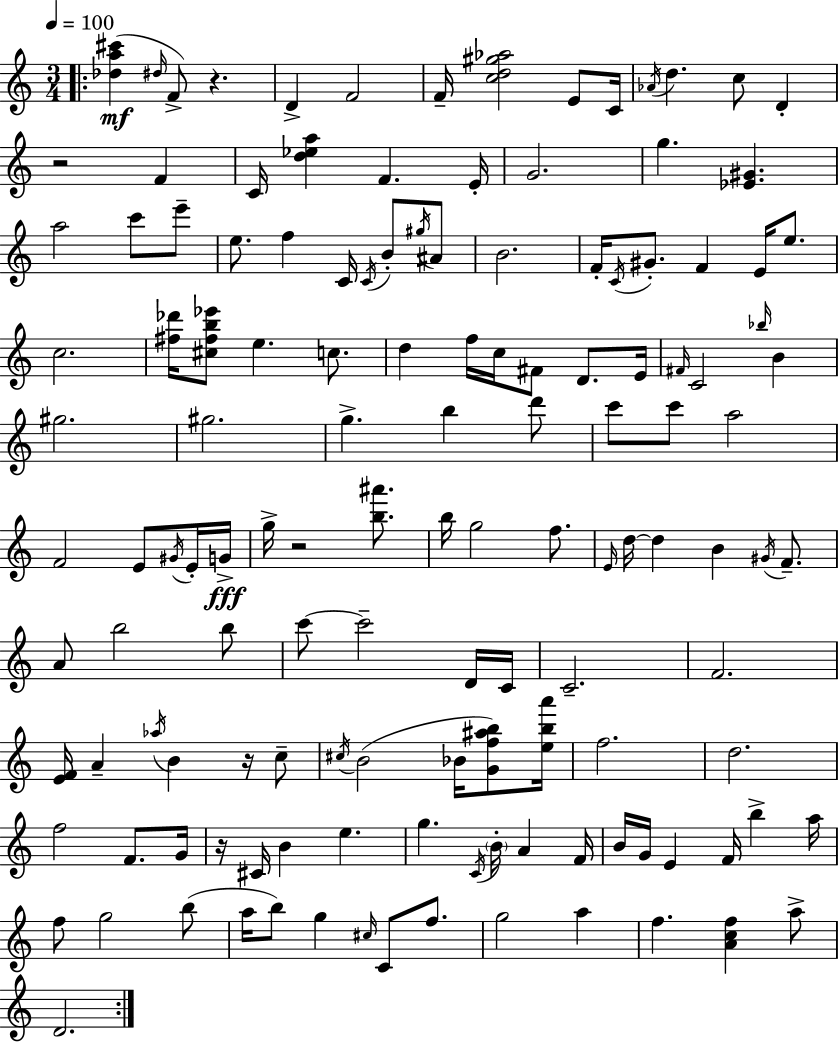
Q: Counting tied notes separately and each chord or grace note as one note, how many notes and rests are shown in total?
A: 135